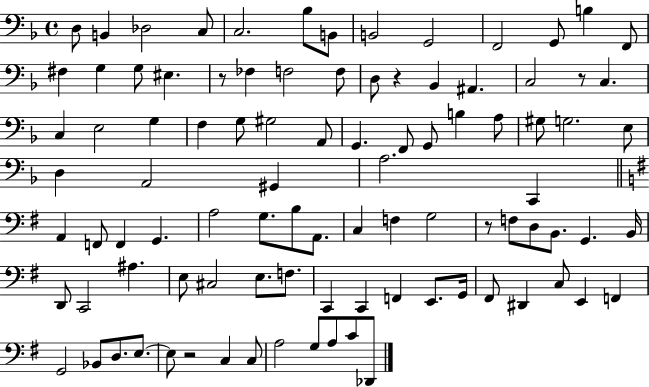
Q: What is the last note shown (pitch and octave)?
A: Db2